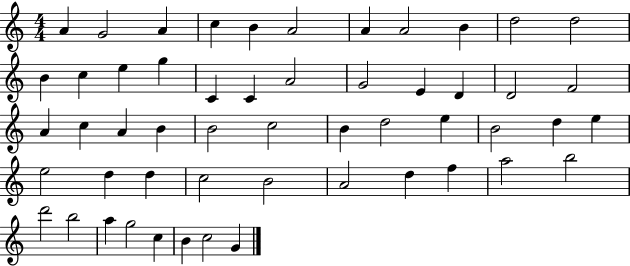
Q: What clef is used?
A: treble